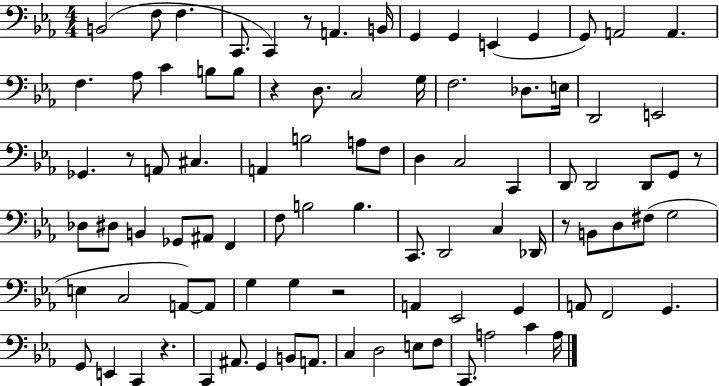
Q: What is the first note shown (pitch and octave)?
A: B2